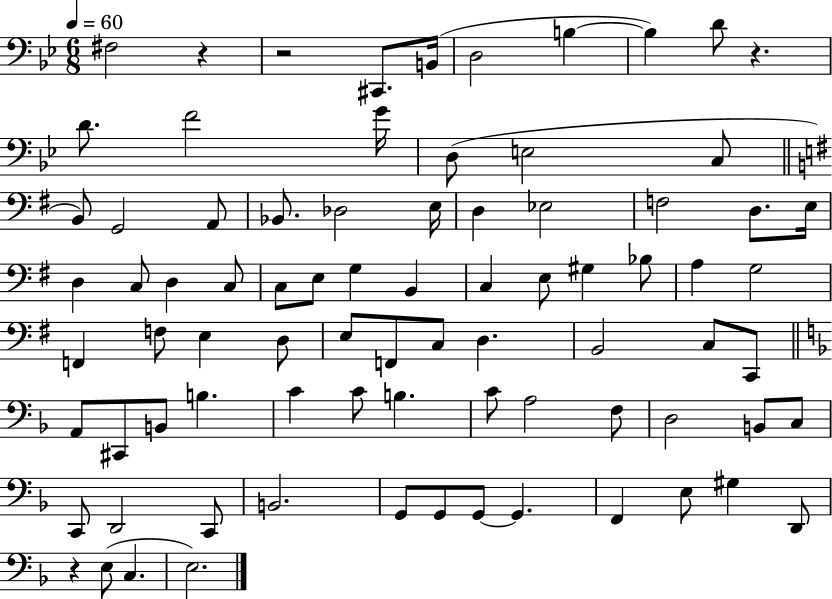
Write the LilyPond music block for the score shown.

{
  \clef bass
  \numericTimeSignature
  \time 6/8
  \key bes \major
  \tempo 4 = 60
  fis2 r4 | r2 cis,8. b,16( | d2 b4~ | b4) d'8 r4. | \break d'8. f'2 g'16 | d8( e2 c8 | \bar "||" \break \key e \minor b,8) g,2 a,8 | bes,8. des2 e16 | d4 ees2 | f2 d8. e16 | \break d4 c8 d4 c8 | c8 e8 g4 b,4 | c4 e8 gis4 bes8 | a4 g2 | \break f,4 f8 e4 d8 | e8 f,8 c8 d4. | b,2 c8 c,8 | \bar "||" \break \key d \minor a,8 cis,8 b,8 b4. | c'4 c'8 b4. | c'8 a2 f8 | d2 b,8 c8 | \break c,8 d,2 c,8 | b,2. | g,8 g,8 g,8~ g,4. | f,4 e8 gis4 d,8 | \break r4 e8( c4. | e2.) | \bar "|."
}